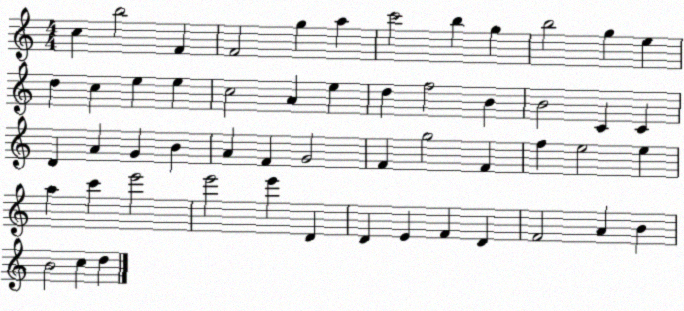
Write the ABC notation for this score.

X:1
T:
M:4/4
L:1/8
K:C
c2 b4 F2 | F4 g2 a2 | c'4 b2 g2 | b4 g2 e2 |
d2 c2 e2 e2 | c4 A2 e2 | d2 f4 B2 | B4 C2 C2 |
D2 A2 G2 B2 | A2 F2 G4 | F2 g4 F2 | f2 e4 e2 |
a2 c'2 e'4 | e'4 e'2 D2 | D2 E2 F2 D2 | F4 A2 B2 |
B4 c2 d2 |]